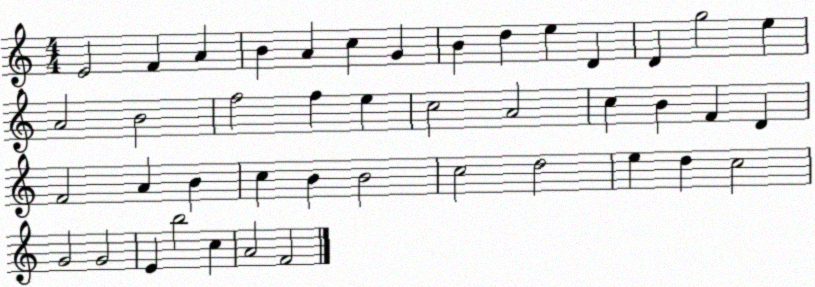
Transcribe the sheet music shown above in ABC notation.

X:1
T:
M:4/4
L:1/8
K:C
E4 F2 A2 | B2 A2 c2 G2 | B2 d2 e2 D2 | D2 g4 e2 |
A4 B4 | f4 f2 e2 | c4 A4 | c2 B2 F2 D2 |
F4 A2 B2 | c2 B2 B4 | c4 d4 | e2 d2 c4 |
G4 G4 | E2 b4 c2 | A4 F4 |]